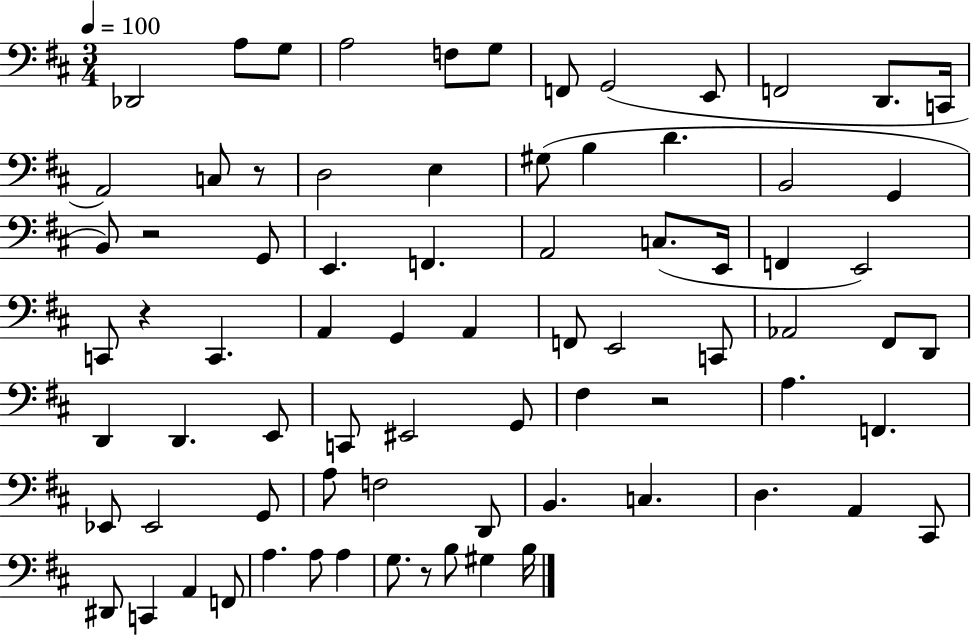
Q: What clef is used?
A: bass